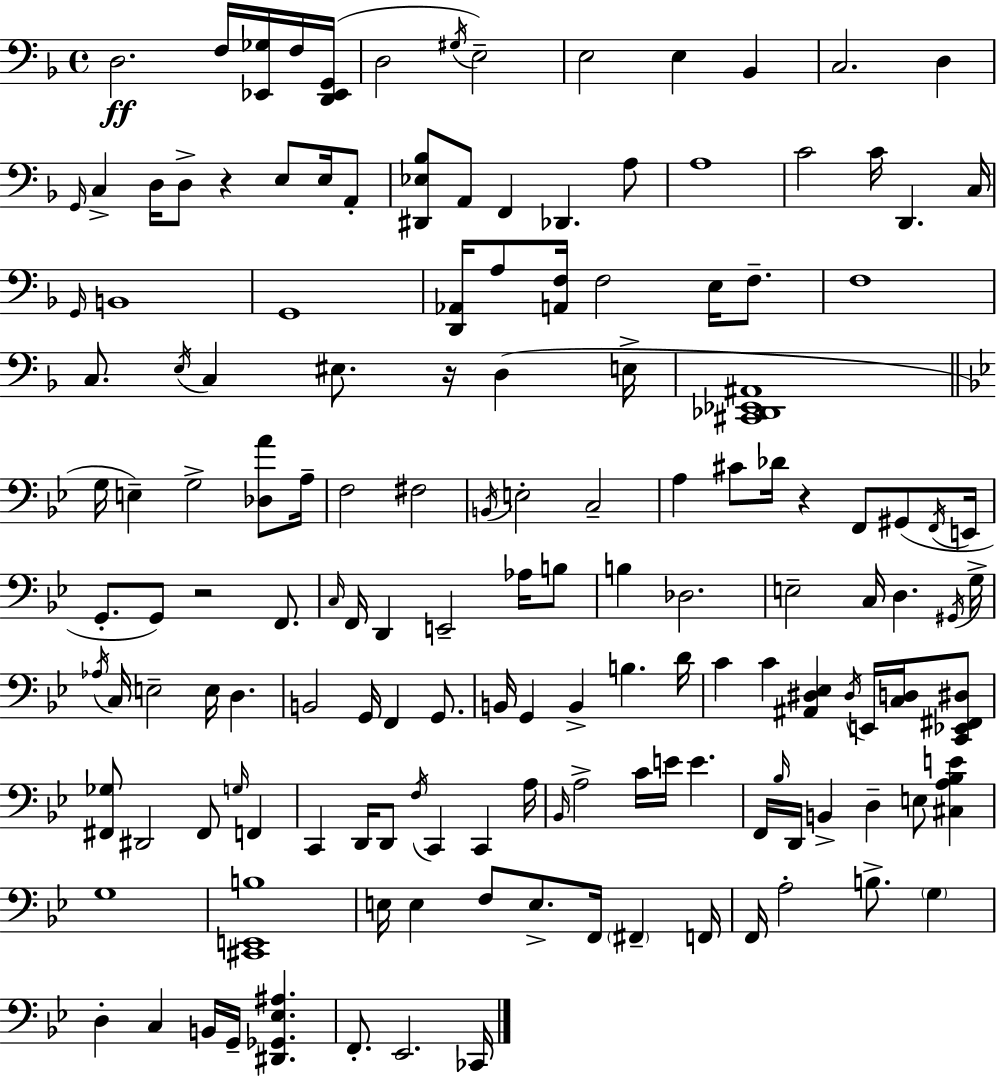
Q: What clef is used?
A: bass